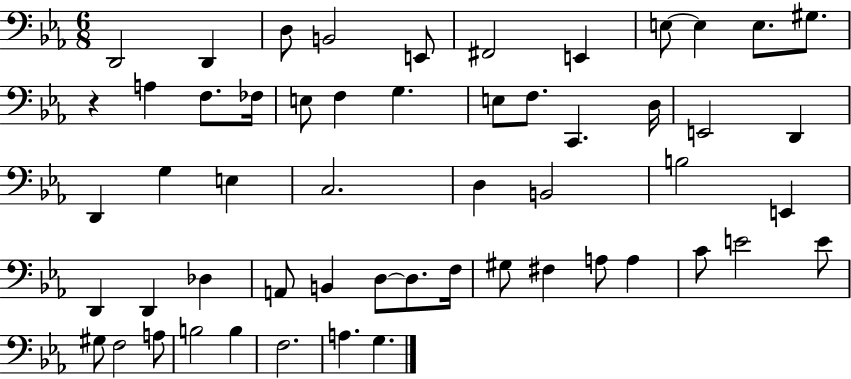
D2/h D2/q D3/e B2/h E2/e F#2/h E2/q E3/e E3/q E3/e. G#3/e. R/q A3/q F3/e. Fb3/s E3/e F3/q G3/q. E3/e F3/e. C2/q. D3/s E2/h D2/q D2/q G3/q E3/q C3/h. D3/q B2/h B3/h E2/q D2/q D2/q Db3/q A2/e B2/q D3/e D3/e. F3/s G#3/e F#3/q A3/e A3/q C4/e E4/h E4/e G#3/e F3/h A3/e B3/h B3/q F3/h. A3/q. G3/q.